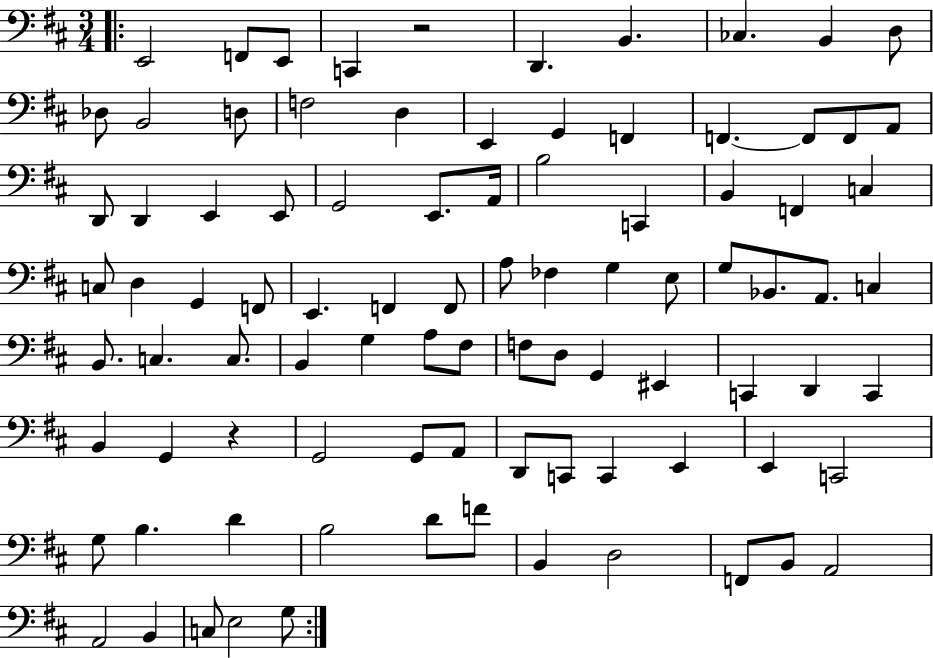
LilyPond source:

{
  \clef bass
  \numericTimeSignature
  \time 3/4
  \key d \major
  \repeat volta 2 { \bar ".|:" e,2 f,8 e,8 | c,4 r2 | d,4. b,4. | ces4. b,4 d8 | \break des8 b,2 d8 | f2 d4 | e,4 g,4 f,4 | f,4.~ f,8 f,8 a,8 | \break d,8 d,4 e,4 e,8 | g,2 e,8. a,16 | b2 c,4 | b,4 f,4 c4 | \break c8 d4 g,4 f,8 | e,4. f,4 f,8 | a8 fes4 g4 e8 | g8 bes,8. a,8. c4 | \break b,8. c4. c8. | b,4 g4 a8 fis8 | f8 d8 g,4 eis,4 | c,4 d,4 c,4 | \break b,4 g,4 r4 | g,2 g,8 a,8 | d,8 c,8 c,4 e,4 | e,4 c,2 | \break g8 b4. d'4 | b2 d'8 f'8 | b,4 d2 | f,8 b,8 a,2 | \break a,2 b,4 | c8 e2 g8 | }
}